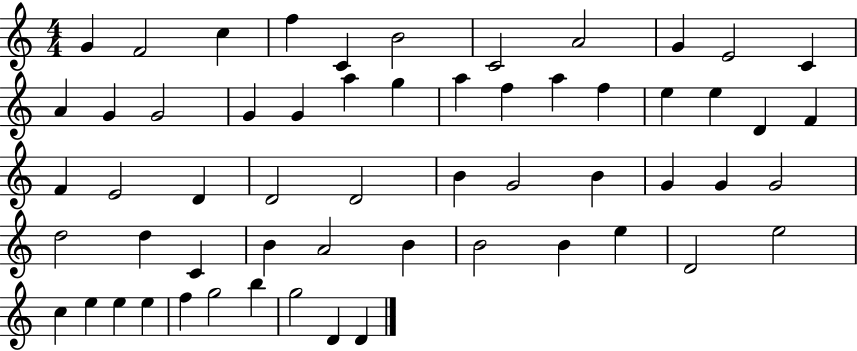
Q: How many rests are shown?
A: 0